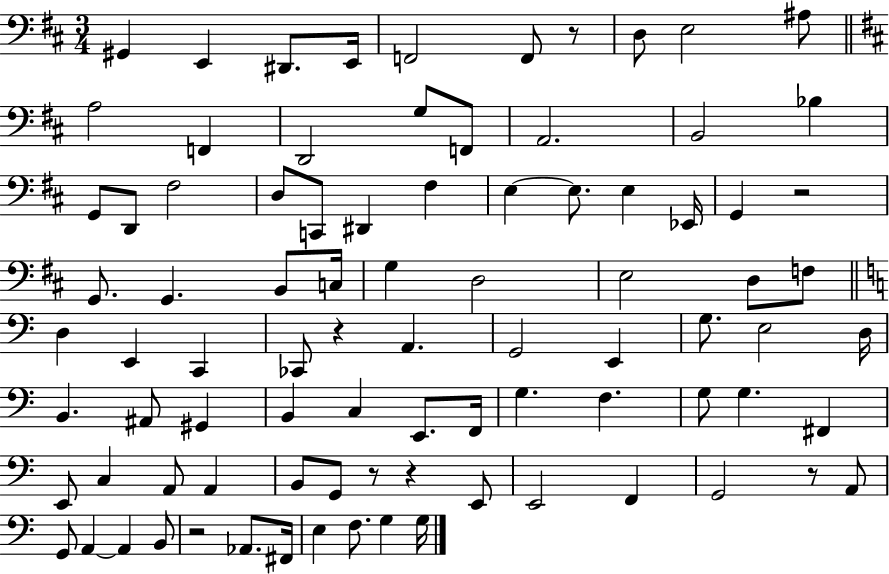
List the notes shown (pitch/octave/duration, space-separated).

G#2/q E2/q D#2/e. E2/s F2/h F2/e R/e D3/e E3/h A#3/e A3/h F2/q D2/h G3/e F2/e A2/h. B2/h Bb3/q G2/e D2/e F#3/h D3/e C2/e D#2/q F#3/q E3/q E3/e. E3/q Eb2/s G2/q R/h G2/e. G2/q. B2/e C3/s G3/q D3/h E3/h D3/e F3/e D3/q E2/q C2/q Cb2/e R/q A2/q. G2/h E2/q G3/e. E3/h D3/s B2/q. A#2/e G#2/q B2/q C3/q E2/e. F2/s G3/q. F3/q. G3/e G3/q. F#2/q E2/e C3/q A2/e A2/q B2/e G2/e R/e R/q E2/e E2/h F2/q G2/h R/e A2/e G2/e A2/q A2/q B2/e R/h Ab2/e. F#2/s E3/q F3/e. G3/q G3/s